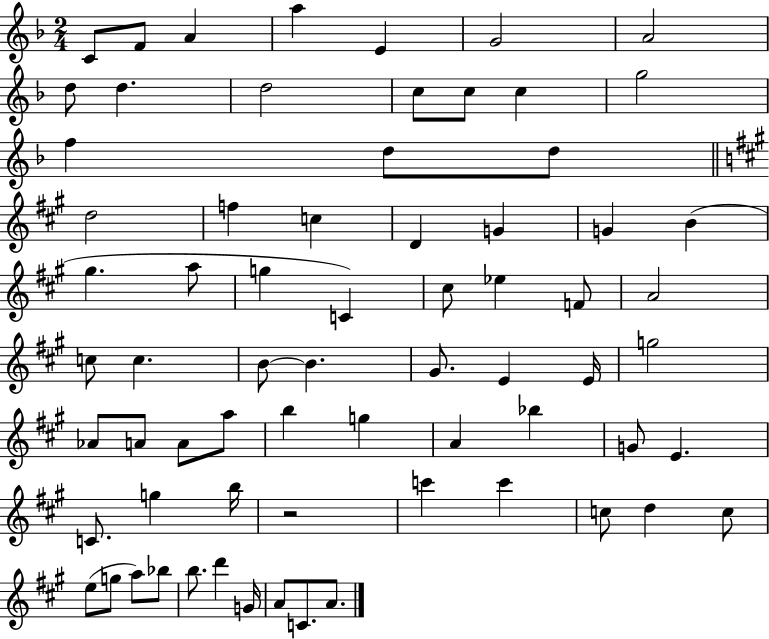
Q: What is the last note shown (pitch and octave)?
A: A4